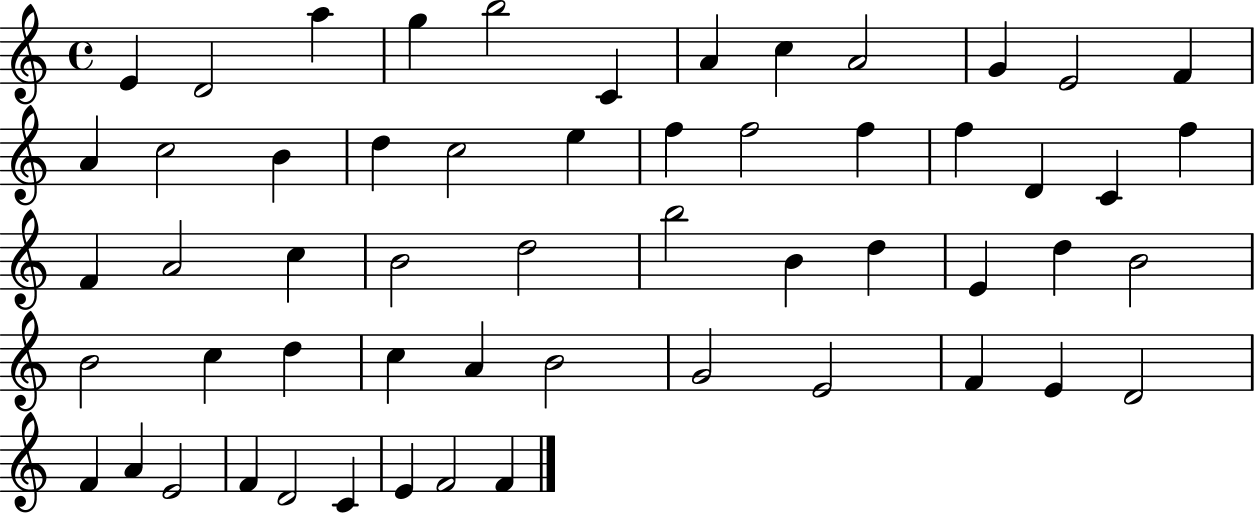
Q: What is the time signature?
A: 4/4